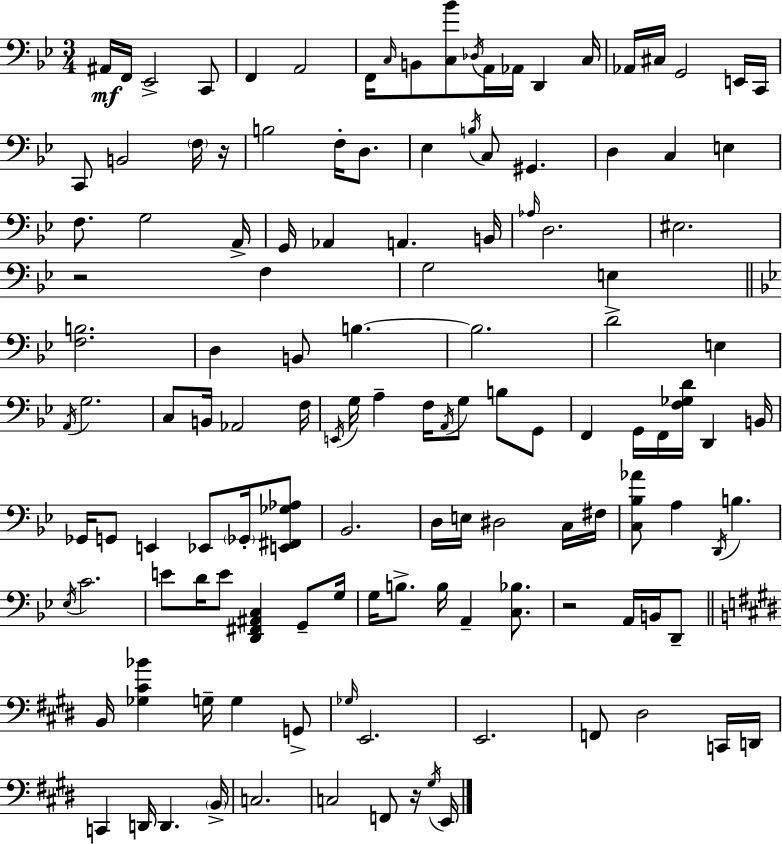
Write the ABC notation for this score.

X:1
T:
M:3/4
L:1/8
K:Gm clef=bass
!mf!^A,,/2 F,,/2 !accent!E,,4 C,, | F,,2 A,,4 | F,,/2 {C,/2} =B,, [C,_B] {/_D,/2} A,,/2 _A,,/2 =D,,2 C,/2 | _A,,/2 ^C,/2 G,,4 =E,,/2 =C,,/2 |
C,, =B,,4 F,/2 z/2 | =B,4 .F,/2 D,3/2 | E,2 {/=B,/2} C, ^G,,3 | D,2 C,2 =E,2 |
F,3/2 G,4 !accent!A,,/2 | G,,/2 _A,,2 =A,,3 =B,,/2 | {_A,/2} D,6 | ^E,6 |
z4 F,2 | G,4 =E,2 ||
K:Bb clef=bass
[F,=B,]6 | D,2 =B,, =B,3- | =B,6 | !accent!D4 =E,2 |
{/A,,/2} G,6 | C, =B,,/2 _A,,4 F,/2 | {/=E,,/2} G,/2 !tenuto!A,2 F,/2 {/A,,/2} G, =B, G,, | F,,2 G,,/2 F,,/2 [F,_G,D]/2 D,,2 =B,,/2 |
_G,,/2 =G,, =E,,2 _E,, ._G,,/2 [=E,,^F,,_G,_A,] | B,,6 | D,/2 =E,/2 ^D,4 C,/2 ^F,/2 | [C,B,_A] =A,2 {/D,,/2} =B,3 |
{/E,/2} C6 | =E D/2 =E [D,,^F,,^A,,C,]2 !tenuto!G,, G,/2 | G,/2 !accent!=B,3/2 =B,/2 !tenuto!A,,2 [C,_B,]3/2 | z4 A,,/2 =B,,/2 !tenuto!D,, ||
K:E clef=bass
B,,/2 [_G,C_B]2 !tenuto!=G,/2 =G,2 !accent!=G,, | {_G,/2} E,,6 | E,,6 | =F,, D,4 =C,,/2 =D,,/2 |
=C,,2 =D,,/2 =D,,3 !accent!B,,/2 | =C,6 | =C,4 =F,, z/2 {/G,/2} E,,/2 |]